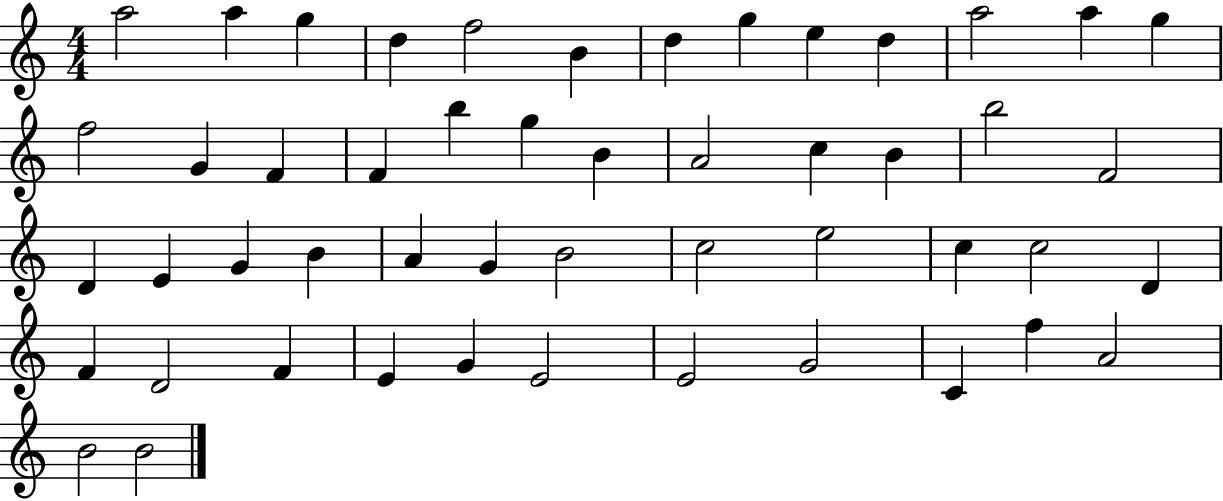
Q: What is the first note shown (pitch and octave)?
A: A5